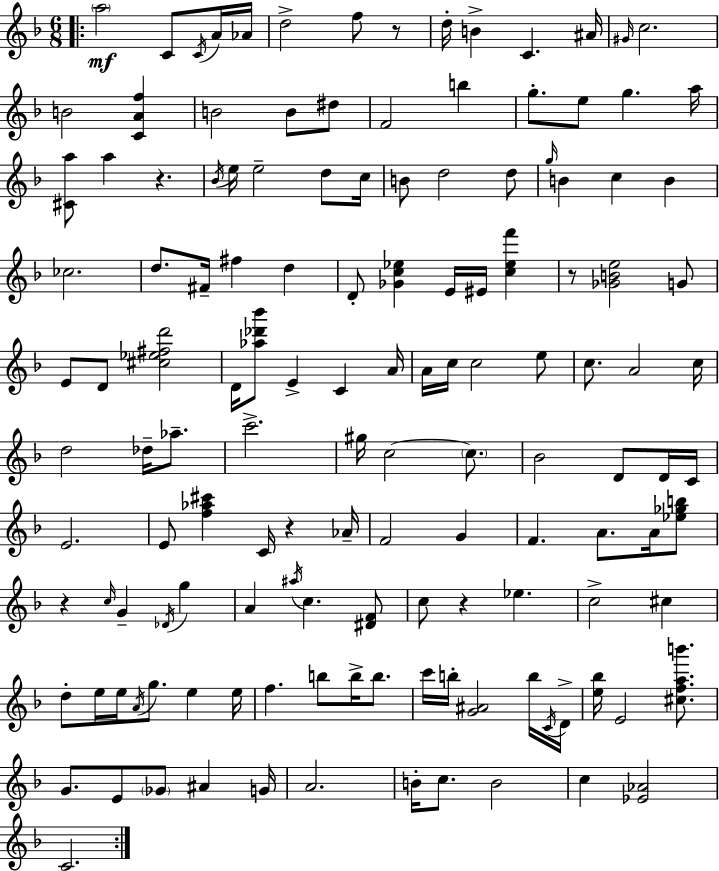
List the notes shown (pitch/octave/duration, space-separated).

A5/h C4/e {C4/s} A4/s Ab4/s D5/h F5/e R/e D5/s B4/q C4/q. A#4/s {G#4/s} C5/h. B4/h [C4,A4,F5]/q B4/h B4/e D#5/e F4/h B5/q G5/e. E5/e G5/q. A5/s [C#4,A5]/e A5/q R/q. {Bb4/s} E5/s E5/h D5/e C5/s B4/e D5/h D5/e {G5/s} B4/q C5/q B4/q Cb5/h. D5/e. F#4/s F#5/q D5/q D4/e [Gb4,C5,Eb5]/q E4/s E#4/s [C5,Eb5,F6]/q R/e [Gb4,B4,E5]/h G4/e E4/e D4/e [C#5,Eb5,F#5,D6]/h D4/s [Ab5,Db6,Bb6]/e E4/q C4/q A4/s A4/s C5/s C5/h E5/e C5/e. A4/h C5/s D5/h Db5/s Ab5/e. C6/h. G#5/s C5/h C5/e. Bb4/h D4/e D4/s C4/s E4/h. E4/e [F5,Ab5,C#6]/q C4/s R/q Ab4/s F4/h G4/q F4/q. A4/e. A4/s [Eb5,Gb5,B5]/e R/q {C5/s} G4/q {Db4/s} G5/q A4/q {A#5/s} C5/q. [D#4,F4]/e C5/e R/q Eb5/q. C5/h C#5/q D5/e E5/s E5/s {A4/s} G5/e. E5/q E5/s F5/q. B5/e B5/s B5/e. C6/s B5/s [G4,A#4]/h B5/s {C4/s} D4/s [E5,Bb5]/s E4/h [C#5,F5,A5,B6]/e. G4/e. E4/e Gb4/e A#4/q G4/s A4/h. B4/s C5/e. B4/h C5/q [Eb4,Ab4]/h C4/h.